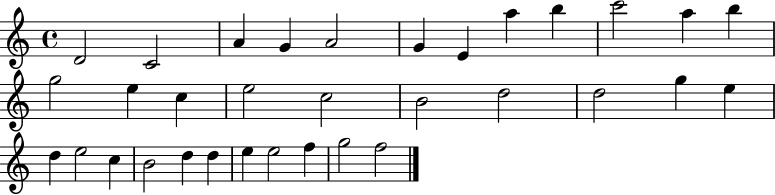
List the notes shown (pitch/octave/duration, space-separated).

D4/h C4/h A4/q G4/q A4/h G4/q E4/q A5/q B5/q C6/h A5/q B5/q G5/h E5/q C5/q E5/h C5/h B4/h D5/h D5/h G5/q E5/q D5/q E5/h C5/q B4/h D5/q D5/q E5/q E5/h F5/q G5/h F5/h